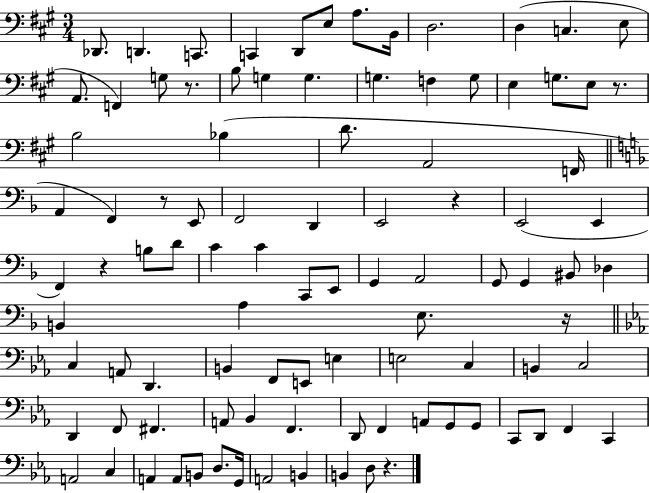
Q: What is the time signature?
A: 3/4